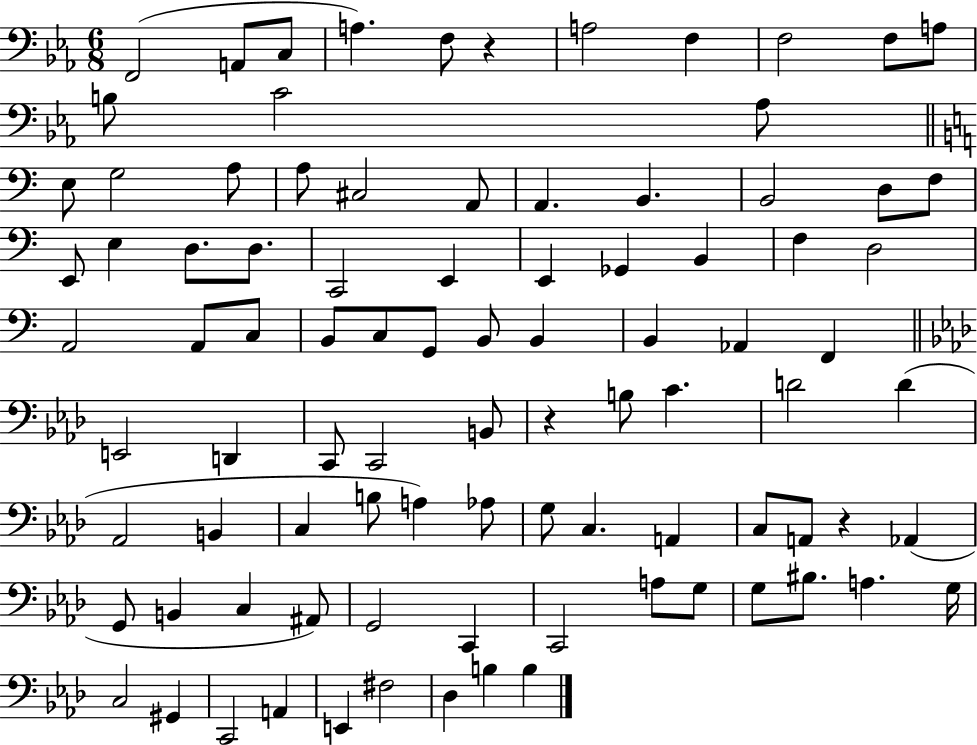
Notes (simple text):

F2/h A2/e C3/e A3/q. F3/e R/q A3/h F3/q F3/h F3/e A3/e B3/e C4/h Ab3/e E3/e G3/h A3/e A3/e C#3/h A2/e A2/q. B2/q. B2/h D3/e F3/e E2/e E3/q D3/e. D3/e. C2/h E2/q E2/q Gb2/q B2/q F3/q D3/h A2/h A2/e C3/e B2/e C3/e G2/e B2/e B2/q B2/q Ab2/q F2/q E2/h D2/q C2/e C2/h B2/e R/q B3/e C4/q. D4/h D4/q Ab2/h B2/q C3/q B3/e A3/q Ab3/e G3/e C3/q. A2/q C3/e A2/e R/q Ab2/q G2/e B2/q C3/q A#2/e G2/h C2/q C2/h A3/e G3/e G3/e B#3/e. A3/q. G3/s C3/h G#2/q C2/h A2/q E2/q F#3/h Db3/q B3/q B3/q